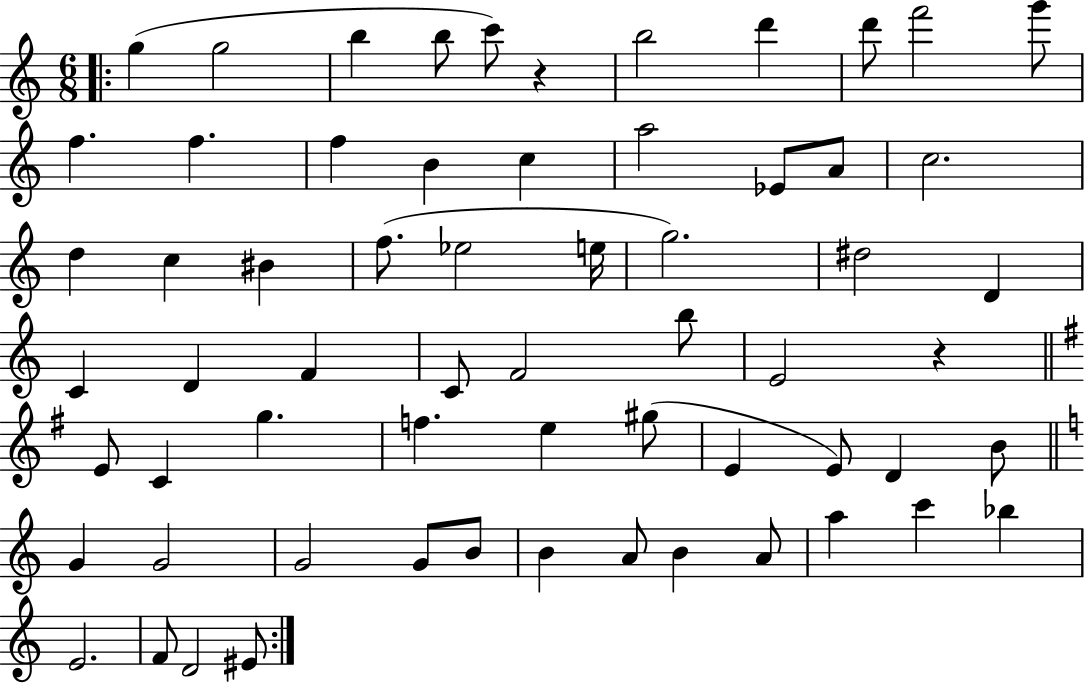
X:1
T:
M:6/8
L:1/8
K:C
|: (g2 g4 | b2 b c') z2 | b4 d'2 | d' f'4 g' |
f3 f3 | f2 B2 c2 | a4 _E A | c6 |
d2 c2 ^B2 | (f3/2 _e4 =e/2 | g6) | ^d4 =D2 |
C2 D2 F2 | C F4 b | E4 z2 ||
K:G
E C2 g3 | =f3 e2 (^g | E2 E) D2 B ||
K:C
G2 G4 | G4 G B | B2 A B2 A | a2 c'2 _b2 |
E6 | F D4 ^E :|